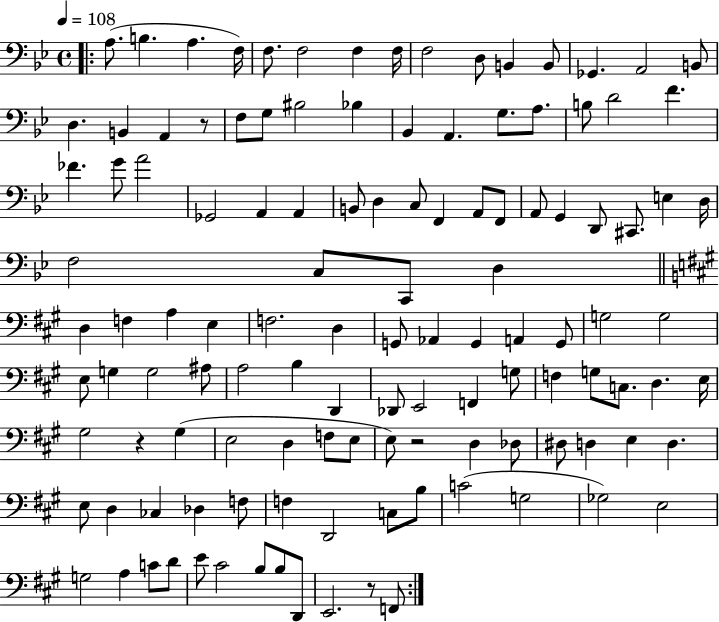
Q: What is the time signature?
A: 4/4